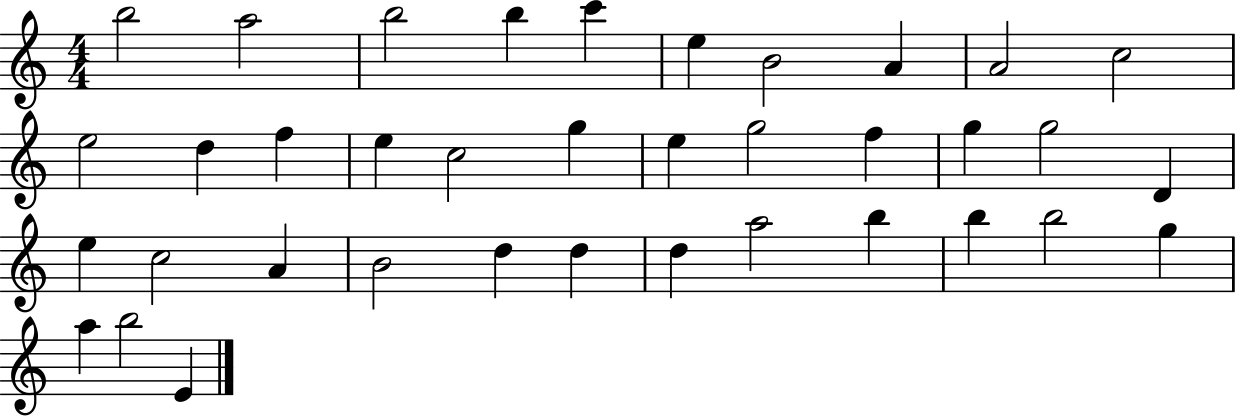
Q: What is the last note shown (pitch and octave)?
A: E4